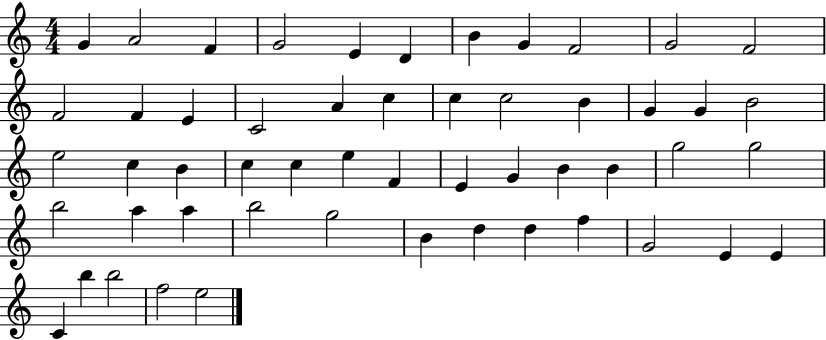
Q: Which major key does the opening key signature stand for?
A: C major